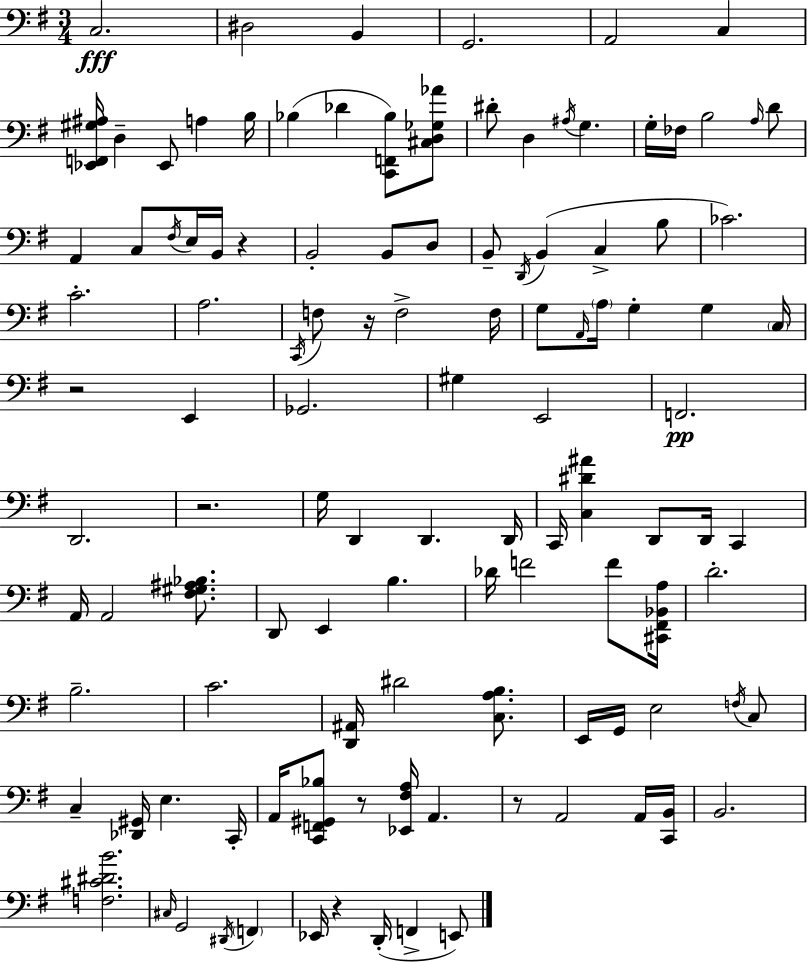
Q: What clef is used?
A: bass